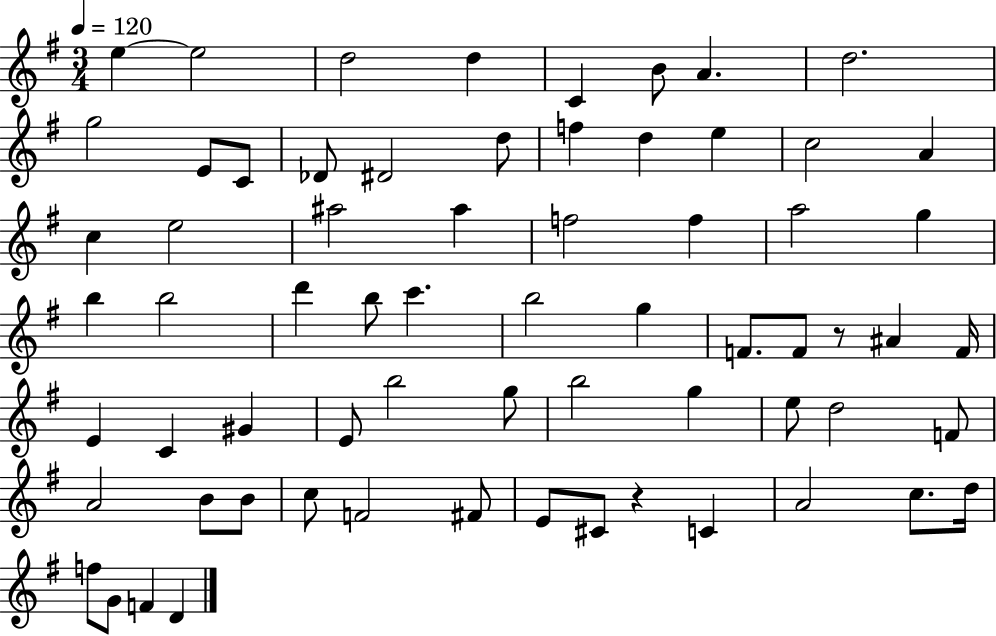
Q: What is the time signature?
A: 3/4